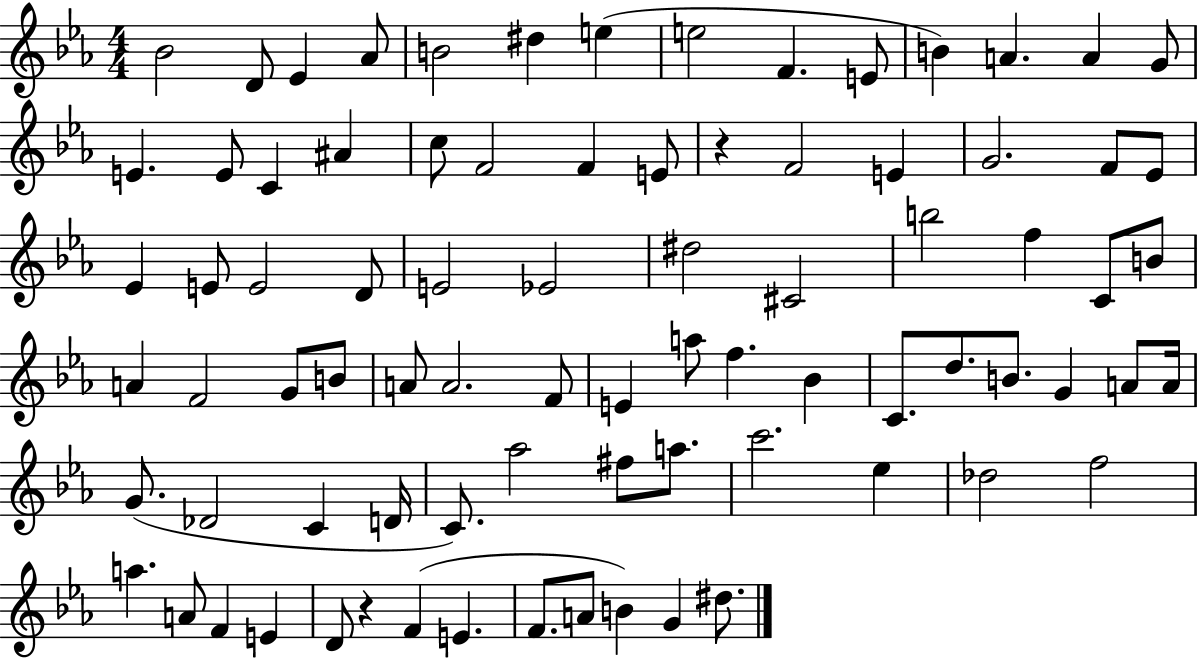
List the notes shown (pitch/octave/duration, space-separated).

Bb4/h D4/e Eb4/q Ab4/e B4/h D#5/q E5/q E5/h F4/q. E4/e B4/q A4/q. A4/q G4/e E4/q. E4/e C4/q A#4/q C5/e F4/h F4/q E4/e R/q F4/h E4/q G4/h. F4/e Eb4/e Eb4/q E4/e E4/h D4/e E4/h Eb4/h D#5/h C#4/h B5/h F5/q C4/e B4/e A4/q F4/h G4/e B4/e A4/e A4/h. F4/e E4/q A5/e F5/q. Bb4/q C4/e. D5/e. B4/e. G4/q A4/e A4/s G4/e. Db4/h C4/q D4/s C4/e. Ab5/h F#5/e A5/e. C6/h. Eb5/q Db5/h F5/h A5/q. A4/e F4/q E4/q D4/e R/q F4/q E4/q. F4/e. A4/e B4/q G4/q D#5/e.